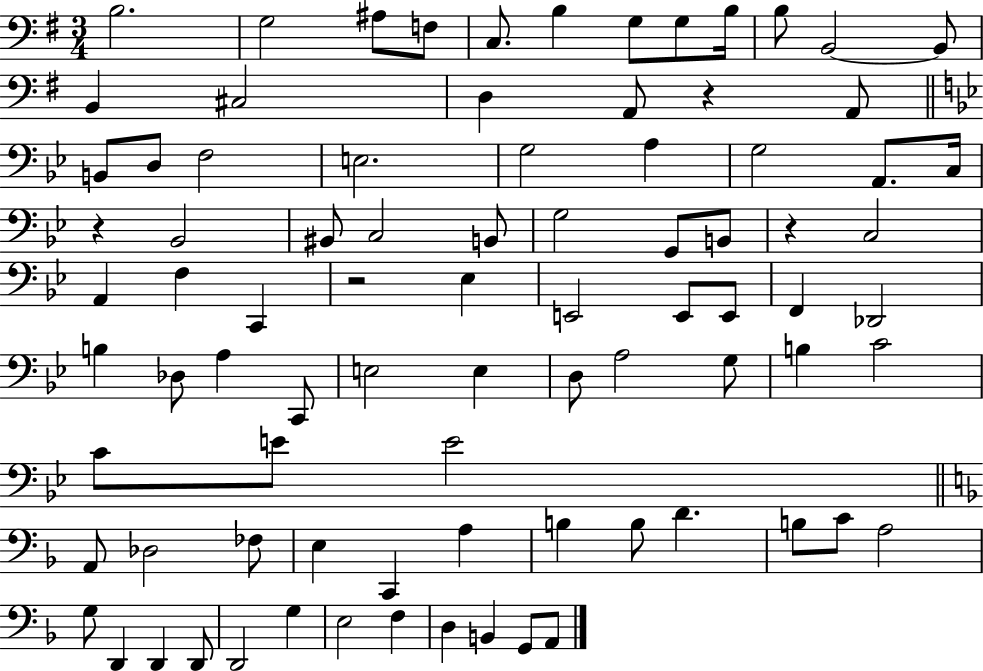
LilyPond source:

{
  \clef bass
  \numericTimeSignature
  \time 3/4
  \key g \major
  b2. | g2 ais8 f8 | c8. b4 g8 g8 b16 | b8 b,2~ b,8 | \break b,4 cis2 | d4 a,8 r4 a,8 | \bar "||" \break \key bes \major b,8 d8 f2 | e2. | g2 a4 | g2 a,8. c16 | \break r4 bes,2 | bis,8 c2 b,8 | g2 g,8 b,8 | r4 c2 | \break a,4 f4 c,4 | r2 ees4 | e,2 e,8 e,8 | f,4 des,2 | \break b4 des8 a4 c,8 | e2 e4 | d8 a2 g8 | b4 c'2 | \break c'8 e'8 e'2 | \bar "||" \break \key d \minor a,8 des2 fes8 | e4 c,4 a4 | b4 b8 d'4. | b8 c'8 a2 | \break g8 d,4 d,4 d,8 | d,2 g4 | e2 f4 | d4 b,4 g,8 a,8 | \break \bar "|."
}